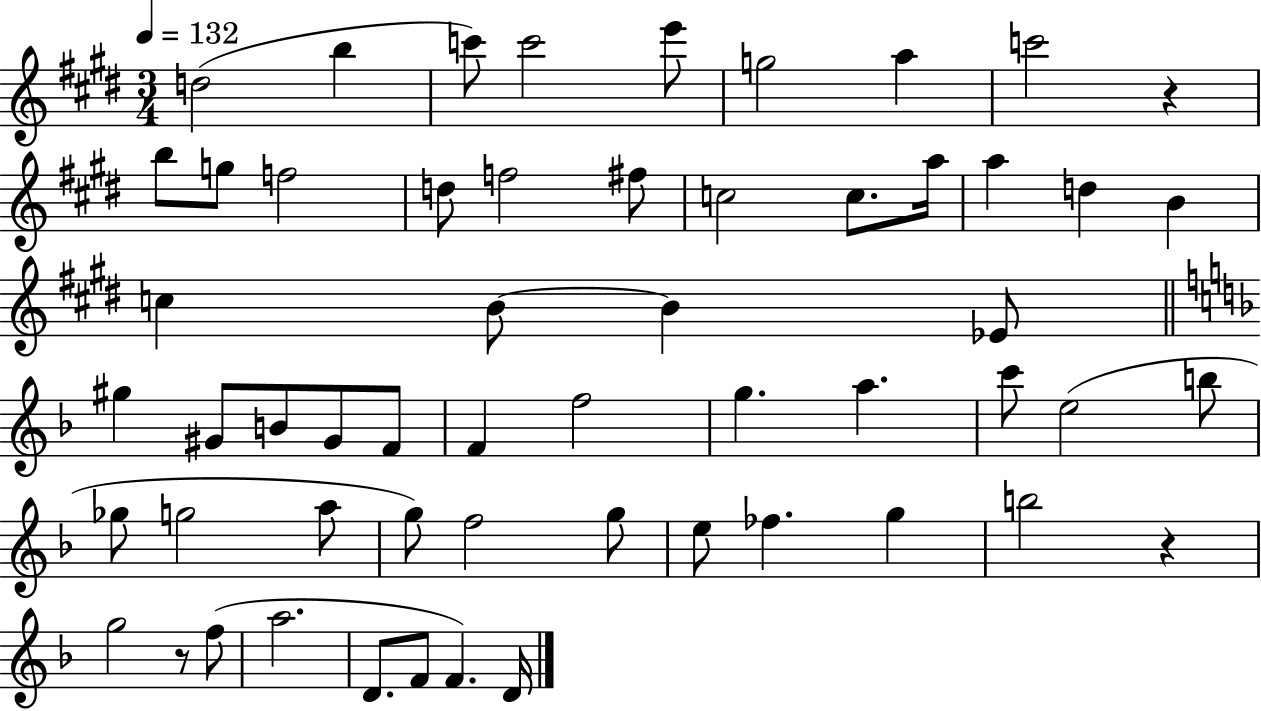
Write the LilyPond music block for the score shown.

{
  \clef treble
  \numericTimeSignature
  \time 3/4
  \key e \major
  \tempo 4 = 132
  d''2( b''4 | c'''8) c'''2 e'''8 | g''2 a''4 | c'''2 r4 | \break b''8 g''8 f''2 | d''8 f''2 fis''8 | c''2 c''8. a''16 | a''4 d''4 b'4 | \break c''4 b'8~ b'4 ees'8 | \bar "||" \break \key f \major gis''4 gis'8 b'8 gis'8 f'8 | f'4 f''2 | g''4. a''4. | c'''8 e''2( b''8 | \break ges''8 g''2 a''8 | g''8) f''2 g''8 | e''8 fes''4. g''4 | b''2 r4 | \break g''2 r8 f''8( | a''2. | d'8. f'8 f'4.) d'16 | \bar "|."
}